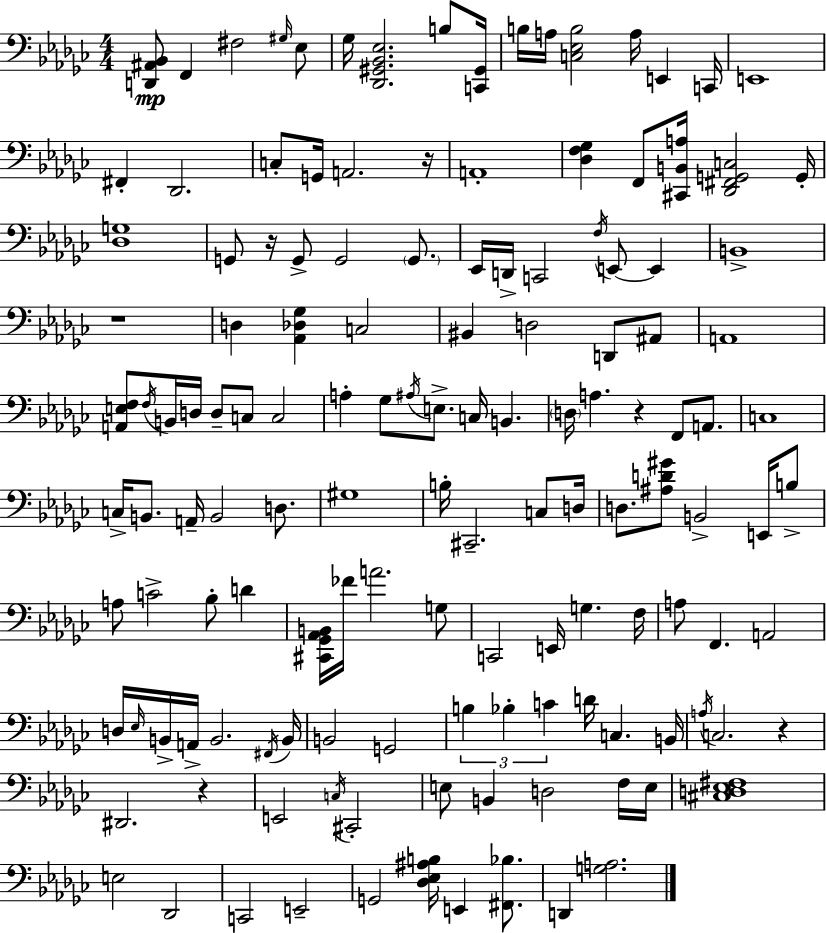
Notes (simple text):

[D2,A#2,Bb2]/e F2/q F#3/h {G#3/s} Eb3/e Gb3/s [Db2,G#2,Bb2,Eb3]/h. B3/e [C2,G#2]/s B3/s A3/s [C3,Eb3,B3]/h A3/s E2/q C2/s E2/w F#2/q Db2/h. C3/e G2/s A2/h. R/s A2/w [Db3,F3,Gb3]/q F2/e [C#2,B2,A3]/s [Db2,F#2,G2,C3]/h G2/s [Db3,G3]/w G2/e R/s G2/e G2/h G2/e. Eb2/s D2/s C2/h {F3/s} E2/e E2/q B2/w R/w D3/q [Ab2,Db3,Gb3]/q C3/h B#2/q D3/h D2/e A#2/e A2/w [A2,E3,F3]/e {F3/s} B2/s D3/s D3/e C3/e C3/h A3/q Gb3/e {A#3/s} E3/e. C3/s B2/q. D3/s A3/q. R/q F2/e A2/e. C3/w C3/s B2/e. A2/s B2/h D3/e. G#3/w B3/s C#2/h. C3/e D3/s D3/e. [A#3,D4,G#4]/e B2/h E2/s B3/e A3/e C4/h Bb3/e D4/q [C#2,Gb2,Ab2,B2]/s Fb4/s A4/h. G3/e C2/h E2/s G3/q. F3/s A3/e F2/q. A2/h D3/s {Eb3/s} B2/s A2/s B2/h. {F#2/s} B2/s B2/h G2/h 3(B3/q Bb3/q C4/q) D4/s C3/q. B2/s {A3/s} C3/h. R/q D#2/h. R/q E2/h {C3/s} C#2/h E3/e B2/q D3/h F3/s E3/s [C#3,D3,Eb3,F#3]/w E3/h Db2/h C2/h E2/h G2/h [Db3,Eb3,A#3,B3]/s E2/q [F#2,Bb3]/e. D2/q [G3,A3]/h.